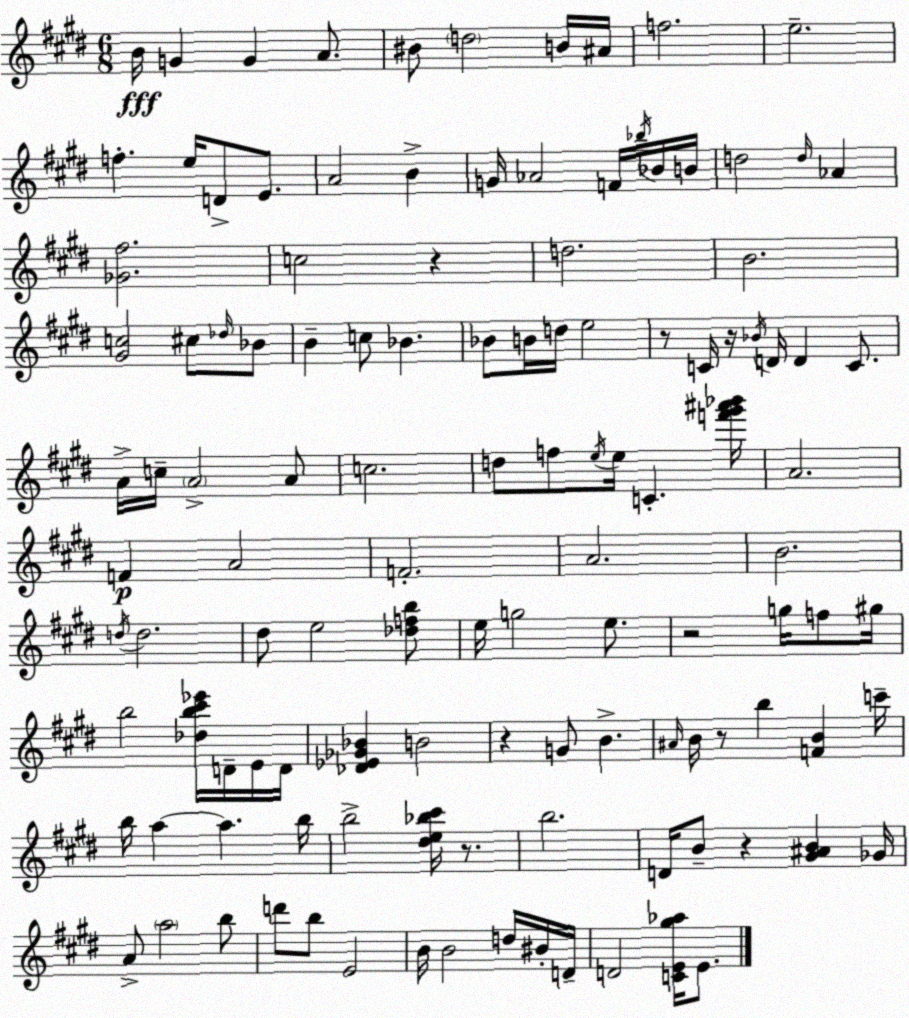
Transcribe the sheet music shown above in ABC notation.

X:1
T:
M:6/8
L:1/8
K:E
!fff!B/2 =G2 =G2 A3/2 | ^B =d4 =B/2 ^A/2 | =f6 | !tenuto!e6 |
.=f3 e/2 !accent!=D E3/2 | A4 !accent!B2 | =G/2 _A4 =F/2 {/_b/2} _B/2 =B/2 | =d4 {=d/2} _A2 |
[_Gf]6 | =c4 z2 | =d6 | B6 |
[G=c]4 ^c {_d/2} _B | !tenuto!B2 =c _B3 | _B =B/2 =d/2 e4 | z =C/2 z/2 {/_B/2} =D/2 =D2 =C3/2 |
!accent!A/2 !tenuto!=c/2 !accent!A4 A | =c6 | =d =f {/e/2} e/2 .=C3 [=f'g'^a'_b']/2 | A6 |
!p!=F2 A4 | .=F6 | A6 | B6 |
{/=d/2} =d6 | d e4 [_d=fb] | e/2 =g4 e3/2 | z4 =g/2 =f ^g/2 |
b4 [_dbc'_e']/2 !tenuto!=D/2 =E/2 =D/2 | [_D_E_G_B]2 =B4 | z2 =G !accent!B3 | {^A/2} B/2 z b2 [=FB]2 !tenuto!=c'/2 |
b/2 a2- a3 b/2 | !accent!b4 [de_bc']/2 z3/2 | b6 | =D/2 !tenuto!B z2 [G^AB]2 _G/2 |
!accent!A a4 b | =d' b E4 | B/2 B4 =d/2 .^B/2 !tenuto!=D/2 | =D4 [=CEg_a]/2 E3/2 |]